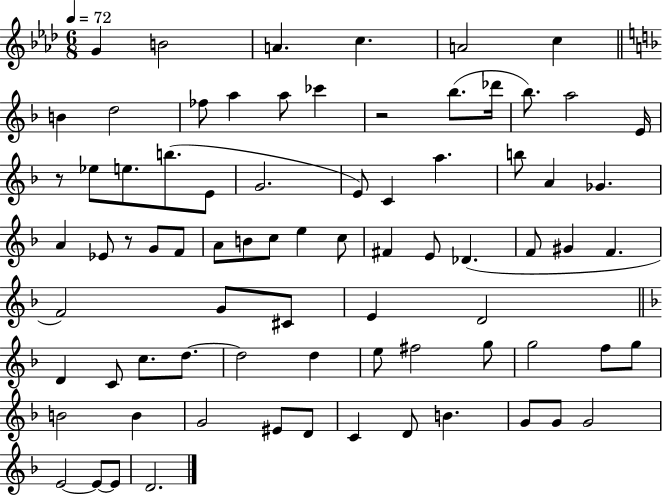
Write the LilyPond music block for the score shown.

{
  \clef treble
  \numericTimeSignature
  \time 6/8
  \key aes \major
  \tempo 4 = 72
  g'4 b'2 | a'4. c''4. | a'2 c''4 | \bar "||" \break \key f \major b'4 d''2 | fes''8 a''4 a''8 ces'''4 | r2 bes''8.( des'''16 | bes''8.) a''2 e'16 | \break r8 ees''8 e''8. b''8.( e'8 | g'2. | e'8) c'4 a''4. | b''8 a'4 ges'4. | \break a'4 ees'8 r8 g'8 f'8 | a'8 b'8 c''8 e''4 c''8 | fis'4 e'8 des'4.( | f'8 gis'4 f'4. | \break f'2) g'8 cis'8 | e'4 d'2 | \bar "||" \break \key f \major d'4 c'8 c''8. d''8.~ | d''2 d''4 | e''8 fis''2 g''8 | g''2 f''8 g''8 | \break b'2 b'4 | g'2 eis'8 d'8 | c'4 d'8 b'4. | g'8 g'8 g'2 | \break e'2~ e'8~ e'8 | d'2. | \bar "|."
}